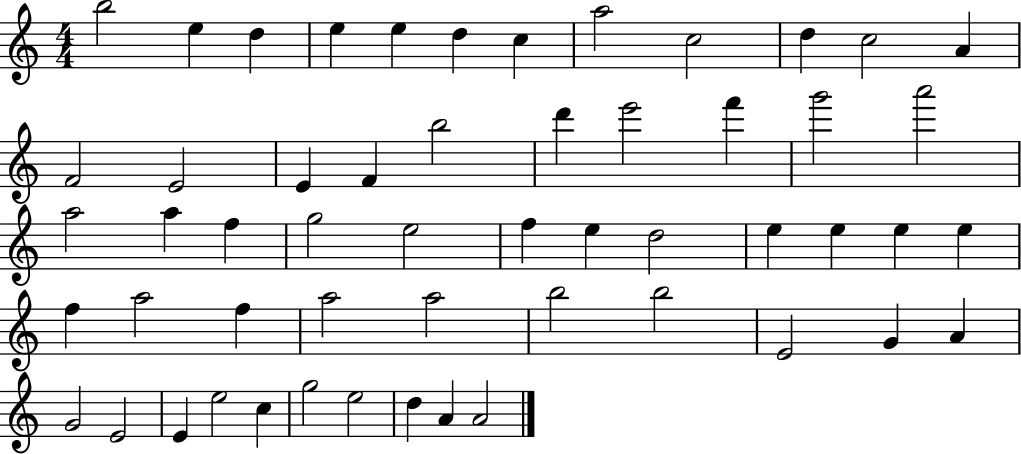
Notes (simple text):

B5/h E5/q D5/q E5/q E5/q D5/q C5/q A5/h C5/h D5/q C5/h A4/q F4/h E4/h E4/q F4/q B5/h D6/q E6/h F6/q G6/h A6/h A5/h A5/q F5/q G5/h E5/h F5/q E5/q D5/h E5/q E5/q E5/q E5/q F5/q A5/h F5/q A5/h A5/h B5/h B5/h E4/h G4/q A4/q G4/h E4/h E4/q E5/h C5/q G5/h E5/h D5/q A4/q A4/h